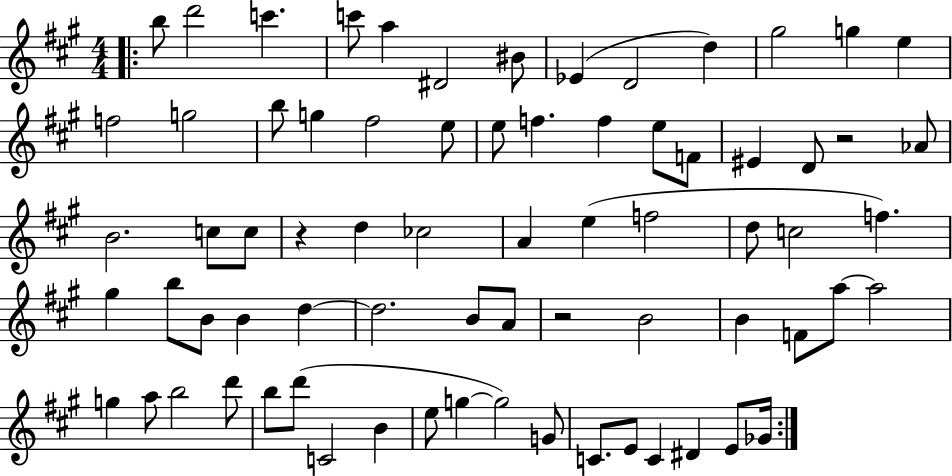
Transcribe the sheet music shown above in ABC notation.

X:1
T:
M:4/4
L:1/8
K:A
|: b d'4 =c'3 | =c' a2 ^D4 ^B | (_E2 D4 d2) | g4 =g2 e2 |
=f4 =g4 | b =g2 f4 e | e =f3 =f2 e =F | ^E2 D z4 _A |
B6 =c =c | z2 d2 _c4 | A2 (e2 =f4 | d =c4 =f3) |
g2 b B B2 d2- | d6 B A | z4 B4 | B2 =F a- a4 |
=g2 a b4 d' | b (d' =C4 B2 | e =g2- =g4) =G | =C3/2 E =C2 ^D2 E _G/2 :|